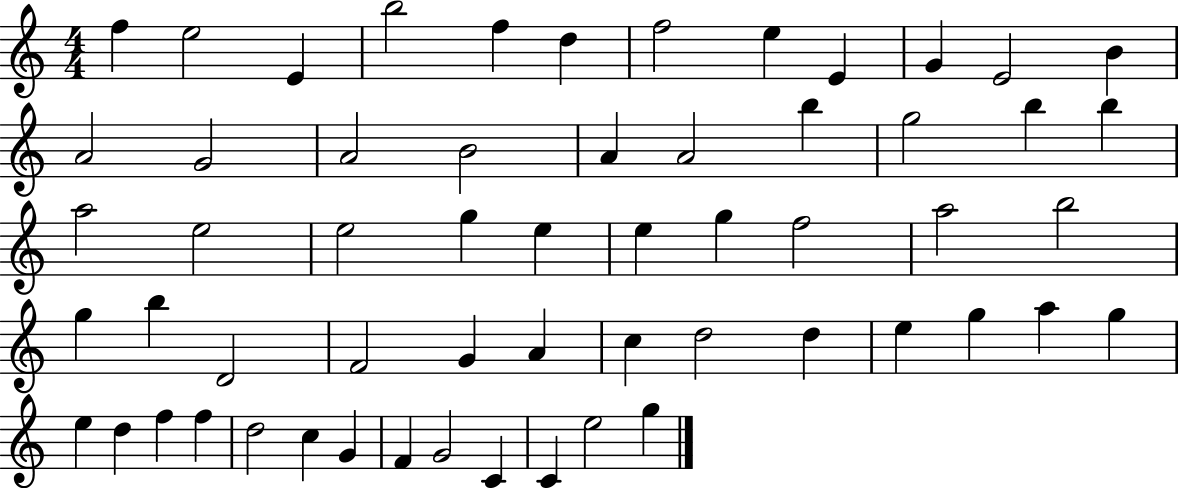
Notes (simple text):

F5/q E5/h E4/q B5/h F5/q D5/q F5/h E5/q E4/q G4/q E4/h B4/q A4/h G4/h A4/h B4/h A4/q A4/h B5/q G5/h B5/q B5/q A5/h E5/h E5/h G5/q E5/q E5/q G5/q F5/h A5/h B5/h G5/q B5/q D4/h F4/h G4/q A4/q C5/q D5/h D5/q E5/q G5/q A5/q G5/q E5/q D5/q F5/q F5/q D5/h C5/q G4/q F4/q G4/h C4/q C4/q E5/h G5/q